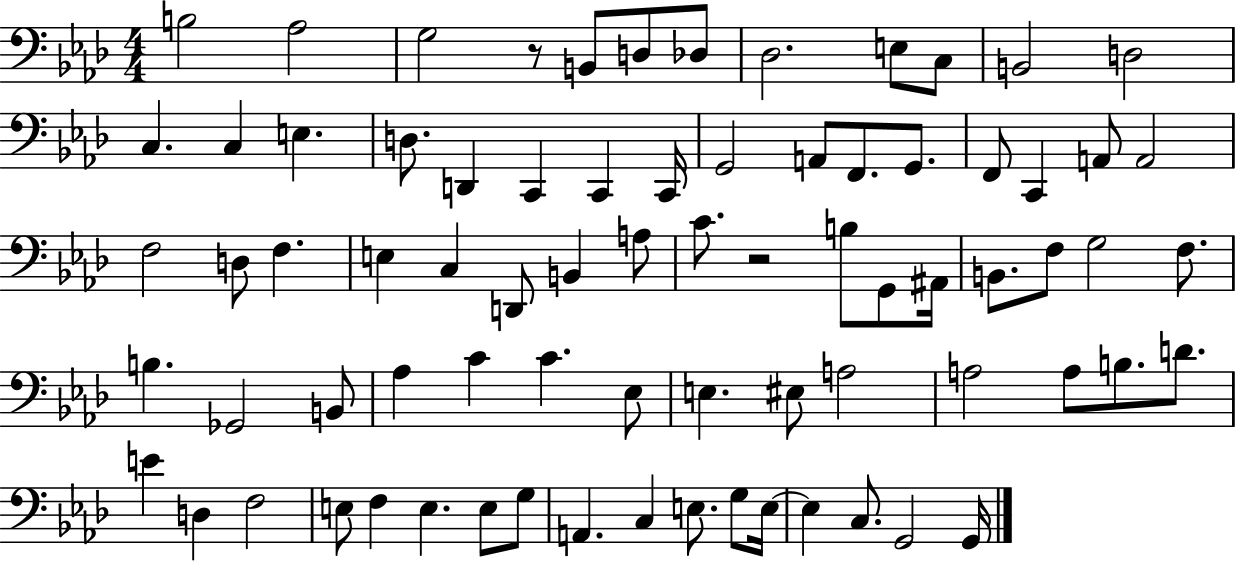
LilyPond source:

{
  \clef bass
  \numericTimeSignature
  \time 4/4
  \key aes \major
  b2 aes2 | g2 r8 b,8 d8 des8 | des2. e8 c8 | b,2 d2 | \break c4. c4 e4. | d8. d,4 c,4 c,4 c,16 | g,2 a,8 f,8. g,8. | f,8 c,4 a,8 a,2 | \break f2 d8 f4. | e4 c4 d,8 b,4 a8 | c'8. r2 b8 g,8 ais,16 | b,8. f8 g2 f8. | \break b4. ges,2 b,8 | aes4 c'4 c'4. ees8 | e4. eis8 a2 | a2 a8 b8. d'8. | \break e'4 d4 f2 | e8 f4 e4. e8 g8 | a,4. c4 e8. g8 e16~ | e4 c8. g,2 g,16 | \break \bar "|."
}